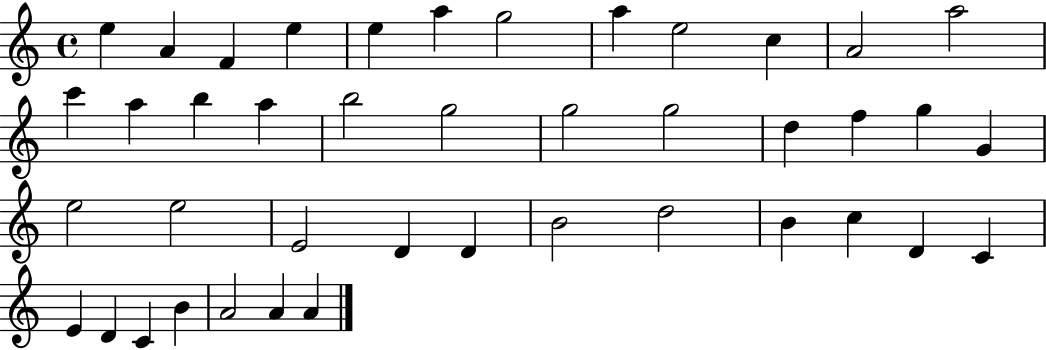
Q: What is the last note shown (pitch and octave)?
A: A4